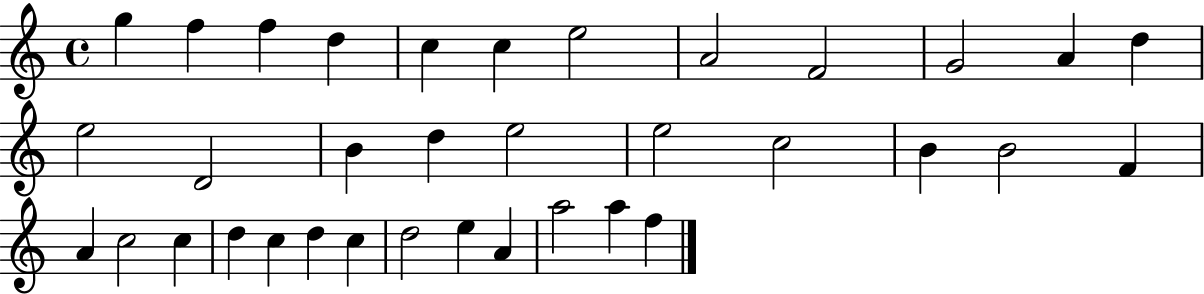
G5/q F5/q F5/q D5/q C5/q C5/q E5/h A4/h F4/h G4/h A4/q D5/q E5/h D4/h B4/q D5/q E5/h E5/h C5/h B4/q B4/h F4/q A4/q C5/h C5/q D5/q C5/q D5/q C5/q D5/h E5/q A4/q A5/h A5/q F5/q